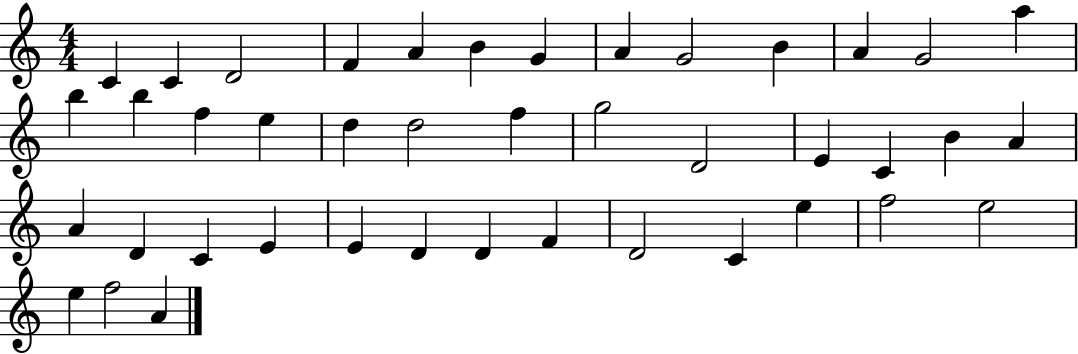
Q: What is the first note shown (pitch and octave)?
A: C4